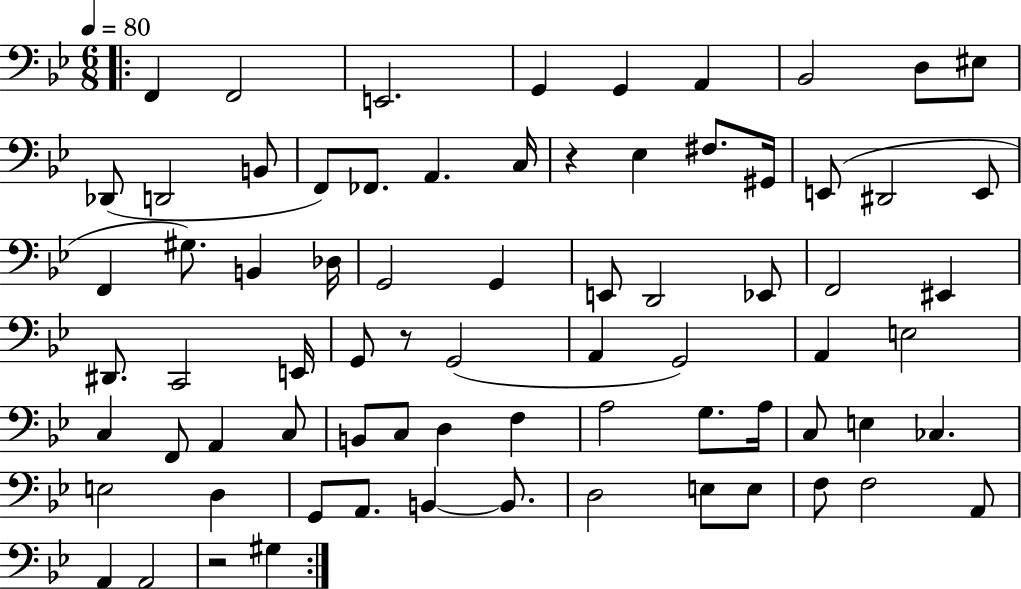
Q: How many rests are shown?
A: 3